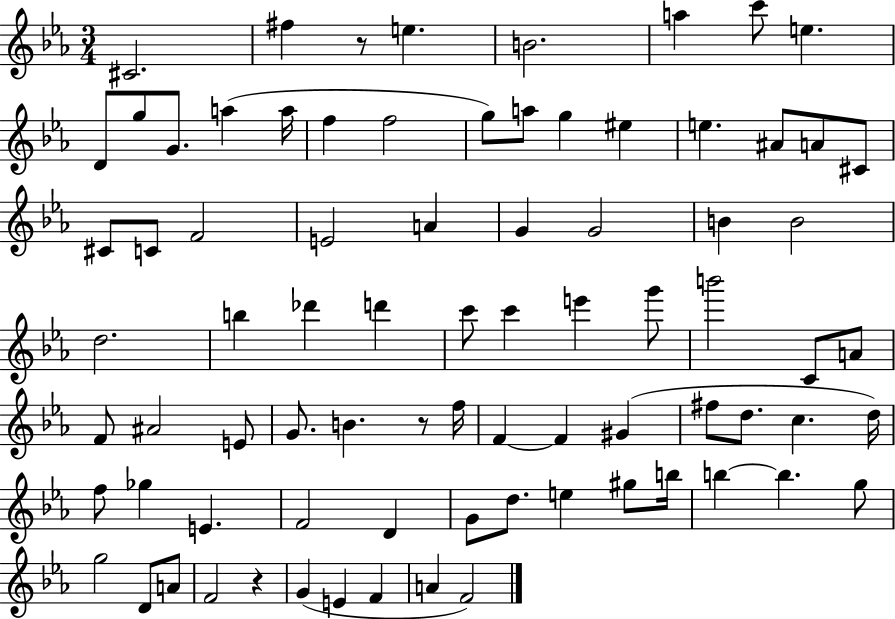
{
  \clef treble
  \numericTimeSignature
  \time 3/4
  \key ees \major
  cis'2. | fis''4 r8 e''4. | b'2. | a''4 c'''8 e''4. | \break d'8 g''8 g'8. a''4( a''16 | f''4 f''2 | g''8) a''8 g''4 eis''4 | e''4. ais'8 a'8 cis'8 | \break cis'8 c'8 f'2 | e'2 a'4 | g'4 g'2 | b'4 b'2 | \break d''2. | b''4 des'''4 d'''4 | c'''8 c'''4 e'''4 g'''8 | b'''2 c'8 a'8 | \break f'8 ais'2 e'8 | g'8. b'4. r8 f''16 | f'4~ f'4 gis'4( | fis''8 d''8. c''4. d''16) | \break f''8 ges''4 e'4. | f'2 d'4 | g'8 d''8. e''4 gis''8 b''16 | b''4~ b''4. g''8 | \break g''2 d'8 a'8 | f'2 r4 | g'4( e'4 f'4 | a'4 f'2) | \break \bar "|."
}